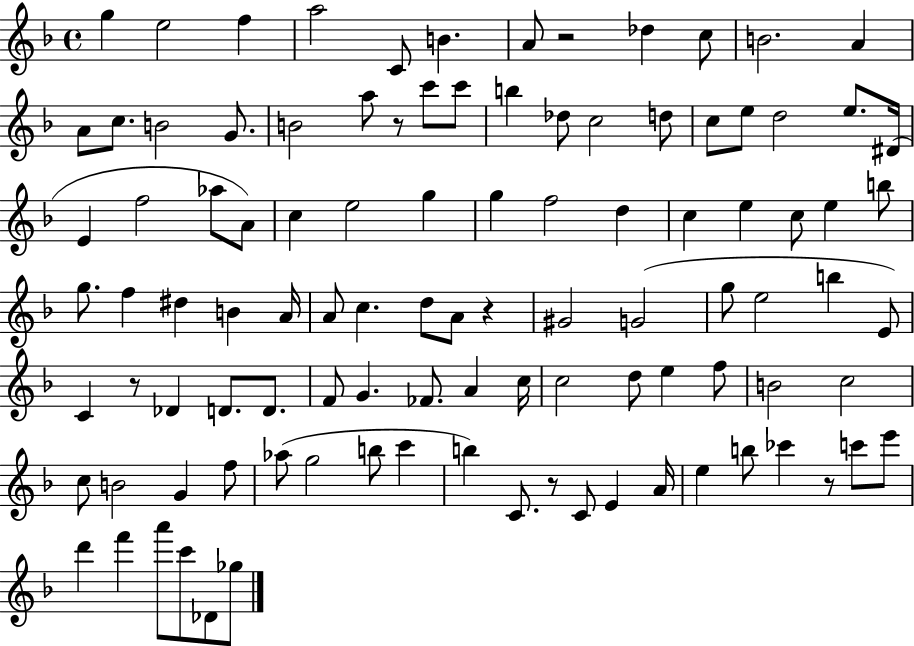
{
  \clef treble
  \time 4/4
  \defaultTimeSignature
  \key f \major
  g''4 e''2 f''4 | a''2 c'8 b'4. | a'8 r2 des''4 c''8 | b'2. a'4 | \break a'8 c''8. b'2 g'8. | b'2 a''8 r8 c'''8 c'''8 | b''4 des''8 c''2 d''8 | c''8 e''8 d''2 e''8. dis'16( | \break e'4 f''2 aes''8 a'8) | c''4 e''2 g''4 | g''4 f''2 d''4 | c''4 e''4 c''8 e''4 b''8 | \break g''8. f''4 dis''4 b'4 a'16 | a'8 c''4. d''8 a'8 r4 | gis'2 g'2( | g''8 e''2 b''4 e'8) | \break c'4 r8 des'4 d'8. d'8. | f'8 g'4. fes'8. a'4 c''16 | c''2 d''8 e''4 f''8 | b'2 c''2 | \break c''8 b'2 g'4 f''8 | aes''8( g''2 b''8 c'''4 | b''4) c'8. r8 c'8 e'4 a'16 | e''4 b''8 ces'''4 r8 c'''8 e'''8 | \break d'''4 f'''4 a'''8 c'''8 des'8 ges''8 | \bar "|."
}